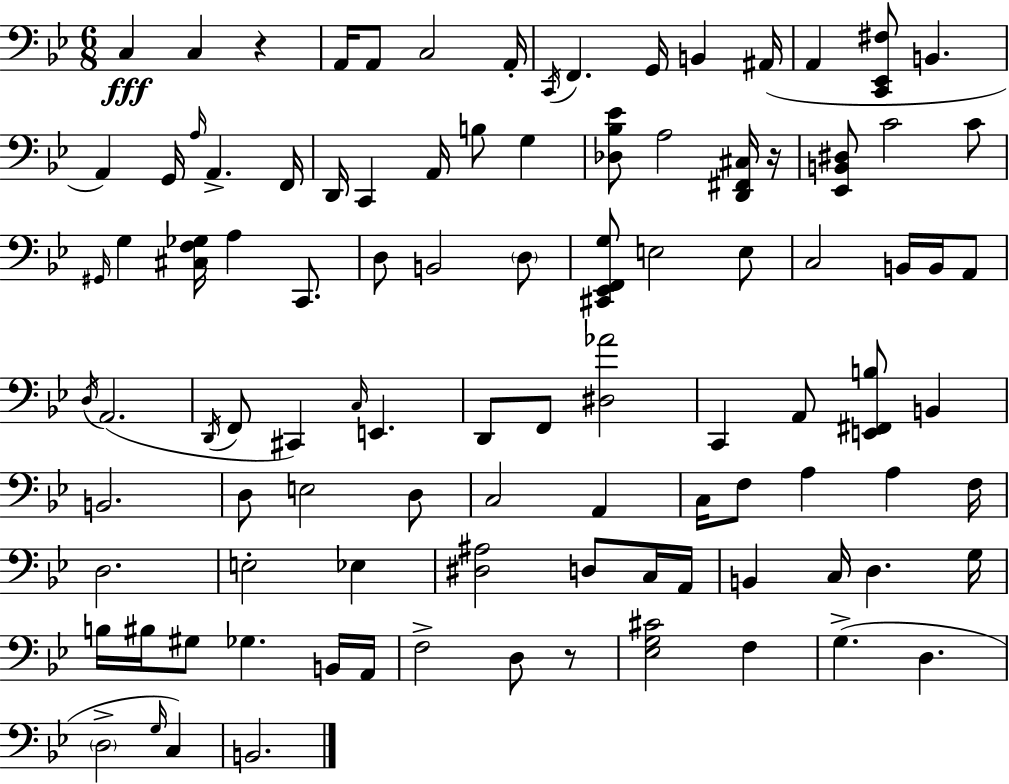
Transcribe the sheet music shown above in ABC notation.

X:1
T:
M:6/8
L:1/8
K:Bb clef=bass
!fff!C,2 C,2 z2 | A,,/2 A,, C,4 .A,,/2 | {/C,,/2} F,,3 G,,/2 =B,,2 (^A,,/2 | A,,2 [C,,E,,^F,] =B,,3 |
A,,2) G,,/2 {A,/2} !accent!A,,3 F,,/2 | D,,/2 C,,2 A,,/2 =B, G,2 | [_D,B,E] A,4 [=D,,^F,,^C,]/2 z/2 | [E,,=B,,^D,] C4 C |
{^G,,/2} =G,2 [^C,F,_G,]/2 A,2 =C,,3/2 | D, =B,,4 D, | [^C,,E,,F,,G,] =E,4 =E, | C,4 =B,,/2 =B,,/2 A,, |
{/D,/2} (A,,6 | {/D,,/2} F,, ^C,,2) {=C,/2} =E,,3 | D,, F,, [^D,_A]4 | C,,2 A,, [=E,,^F,,=B,] =B,,2 |
=B,,6 | D, =E,4 D, | C,4 A,,2 | C,/2 F, A,2 A,2 F,/2 |
D,6 | .=E,4 _E,2 | [^D,^A,]4 =D, C,/2 =A,,/2 | =B,,2 C,/2 D,3 G,/2 |
=B,/2 ^B,/2 ^G, _G,3 =B,,/2 A,,/2 | !accent!F,4 D, z | [E,G,^C]4 F,2 | (!accent!G,3 D,3 |
!accent!D,4 {G,/2} C,2) | =B,,6 |]